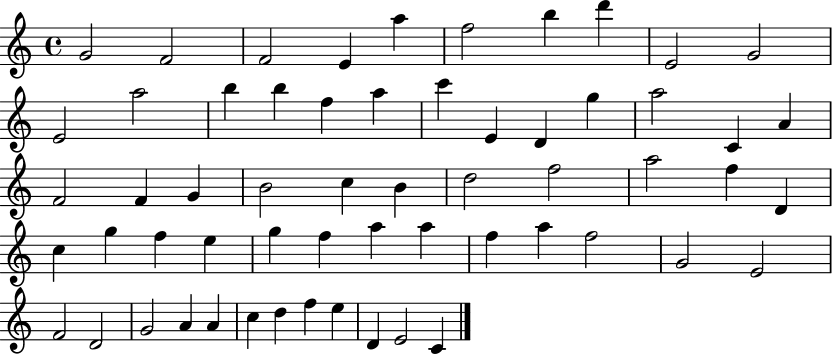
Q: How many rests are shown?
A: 0